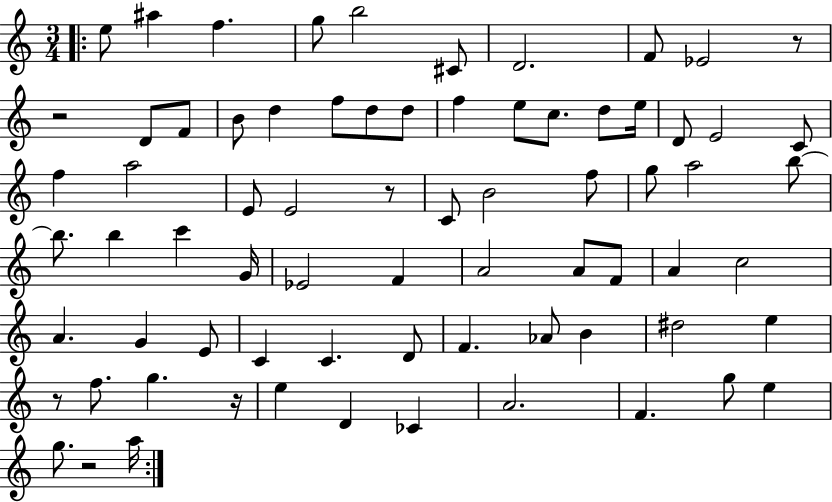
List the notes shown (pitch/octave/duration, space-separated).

E5/e A#5/q F5/q. G5/e B5/h C#4/e D4/h. F4/e Eb4/h R/e R/h D4/e F4/e B4/e D5/q F5/e D5/e D5/e F5/q E5/e C5/e. D5/e E5/s D4/e E4/h C4/e F5/q A5/h E4/e E4/h R/e C4/e B4/h F5/e G5/e A5/h B5/e B5/e. B5/q C6/q G4/s Eb4/h F4/q A4/h A4/e F4/e A4/q C5/h A4/q. G4/q E4/e C4/q C4/q. D4/e F4/q. Ab4/e B4/q D#5/h E5/q R/e F5/e. G5/q. R/s E5/q D4/q Cb4/q A4/h. F4/q. G5/e E5/q G5/e. R/h A5/s